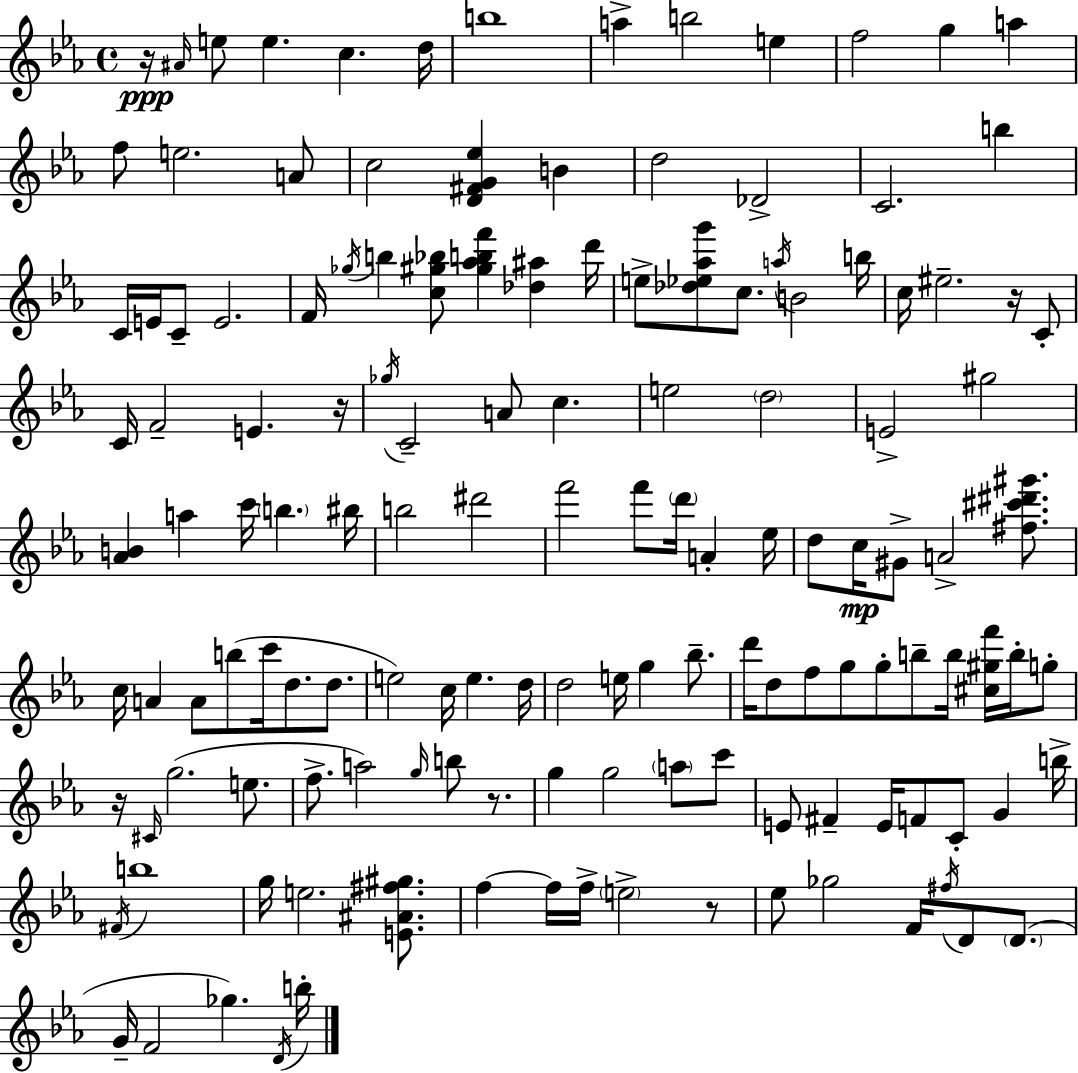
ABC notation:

X:1
T:
M:C
L:1/8
K:Eb
!ppp!z/2 {^A/2} =e =e3 c3 d/2 | =b8 | !accent!=a2 =b4 =e2 | f4 g2 =a2 |
f =e6 =A | c4 [D^FGe]2 =B2 | d4 !accent!_D4 | C6 =b2 |
C/2 =E/2 !tenuto!C =E6 | F/2 {/_g/2} =b2 [c^g_b] [^ga=bf']2 [_d^a]2 =d'/2 | !accent!=e [_d_eag'] c3/2 {/=a/2} =B4 =b/2 | c/2 !tenuto!^e6 z/2 .C |
C/2 !tenuto!F4 =E3 z/2 | {/_g/2} !tenuto!C4 =A c3 | =e4 d4 | !accent!=E4 ^g4 |
[A=B]2 =a2 c'/2 =b3 ^b/2 | =b4 ^d'4 | f'4 f' d'/2 .=A2 e/2 | d !mp!c/2 !accent!^G !accent!=A4 [^f^c'^d'^g']3/2 |
c/2 =A2 =A (=b c'/2 d3/2 d3/2 | =e4) c/2 =e3 d/2 | d4 =e/2 g2 !tenuto!b3/2 | d'/2 d f g .g !tenuto!=b =b/2 [^c^gf']/2 .=b/2 .=g |
z/2 {^C/2} (g6 =e3/2 | !accent!f3/2 =a4) {g/2} =b z3/2 | g2 g4 =a c' | =E !tenuto!^F2 =E/2 =F .C G2 !accent!=b/2 |
{/^F/2} =b8 | g/2 =e6 [=E^A^f^g]3/2 | f2- f/2 !accent!f/2 !accent!=e4 z | e _g4 F/2 {/^f/2} D (D3/2 |
!tenuto!G/2 F4 _g3) {/D/2} .=b/2 |]